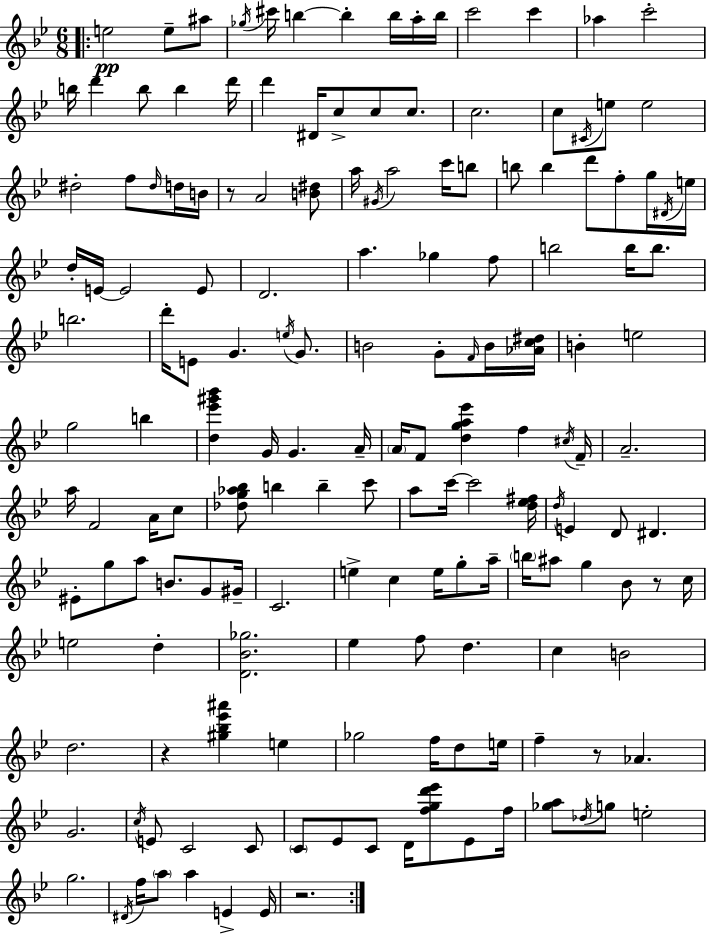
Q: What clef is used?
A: treble